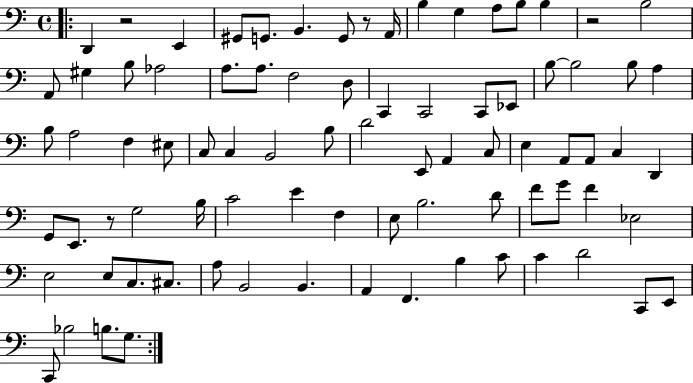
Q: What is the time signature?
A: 4/4